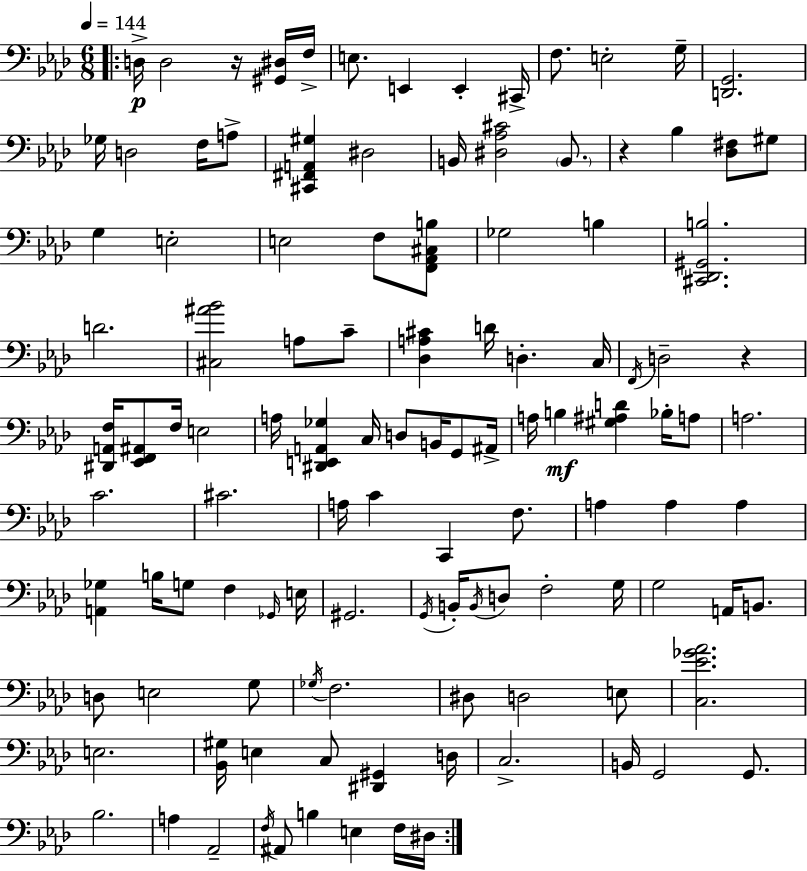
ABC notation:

X:1
T:
M:6/8
L:1/8
Q:1/4=144
K:Fm clef=bass
|: !p!!accent!=D,/2 =D,4 z/2 [^G,,^D,]/2 !accent!F,/2 | =E,3/2 =E,,2 .=E,,2 !accent!^C,,/2 | F,3/2 .=E,4 !tenuto!G,/2 | [=D,,G,,]6 |
_G,/2 =D,4 F,/2 !accent!=A, | [^C,,^F,,=A,,^G,]2 ^D,4 | =B,,/2 [^D,A,^C]4 =B,,3/2 | z2 B,2 [D,^F,] ^G, |
G,2 .=E,4 | =E,4 F, [F,,A,,^C,=B,] | _G,4 =B,2 | [^C,,D,,^G,,=B,]6 |
=D6 | [^C,^AB]4 =A, !tenuto!=C | [D,=A,^C]2 =D/2 .=D,3 =C,/2 | {/F,,/2} !tenuto!=D,4 z2 |
[^D,,=A,,F,]/2 [E,,F,,^A,,] F,/2 =E,4 | =A,/2 [^D,,=E,,=A,,_G,]2 C,/2 =D, =B,,/2 =G,, !accent!^A,,/2 | =A,/2 !mf!=B,2 [^G,^A,=D]2 ._B,/2 =A, | =A,6 |
C6 | ^C6 | =A,/2 C2 C,,2 F,3/2 | =A,2 =A,2 =A,2 |
[=A,,_G,]2 =B,/2 =G, F,2 {_G,,/2} =E,/2 | ^G,,6 | {/G,,/2} .=B,,/2 {/=B,,/2} =D, .F,4 G,/2 | G,4 =A,,/2 =B,,3/2 |
=D, =E,4 G, | {/_G,/2} F,6 | ^D, =D,4 =E, | [C,E_GA]6 |
=E,6 | [B,,^G,]/2 =E,2 C, [^D,,^G,,]2 =D,/2 | !accent!C,6 | =B,,/2 G,,4 G,,3/2 |
B,6 | =A,2 !tenuto!_A,,4 | {/F,/2} ^A,, =B,2 =E,2 F,/2 ^D,/2 :|